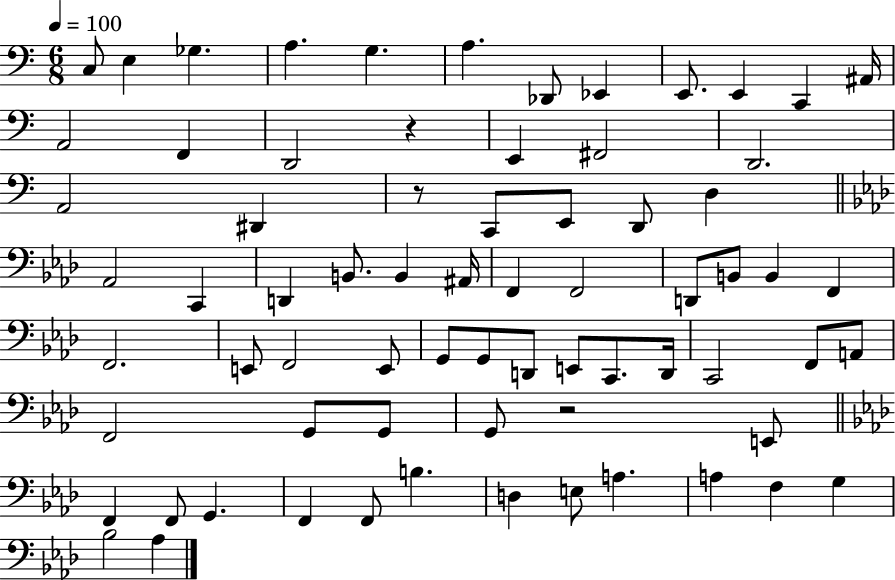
C3/e E3/q Gb3/q. A3/q. G3/q. A3/q. Db2/e Eb2/q E2/e. E2/q C2/q A#2/s A2/h F2/q D2/h R/q E2/q F#2/h D2/h. A2/h D#2/q R/e C2/e E2/e D2/e D3/q Ab2/h C2/q D2/q B2/e. B2/q A#2/s F2/q F2/h D2/e B2/e B2/q F2/q F2/h. E2/e F2/h E2/e G2/e G2/e D2/e E2/e C2/e. D2/s C2/h F2/e A2/e F2/h G2/e G2/e G2/e R/h E2/e F2/q F2/e G2/q. F2/q F2/e B3/q. D3/q E3/e A3/q. A3/q F3/q G3/q Bb3/h Ab3/q